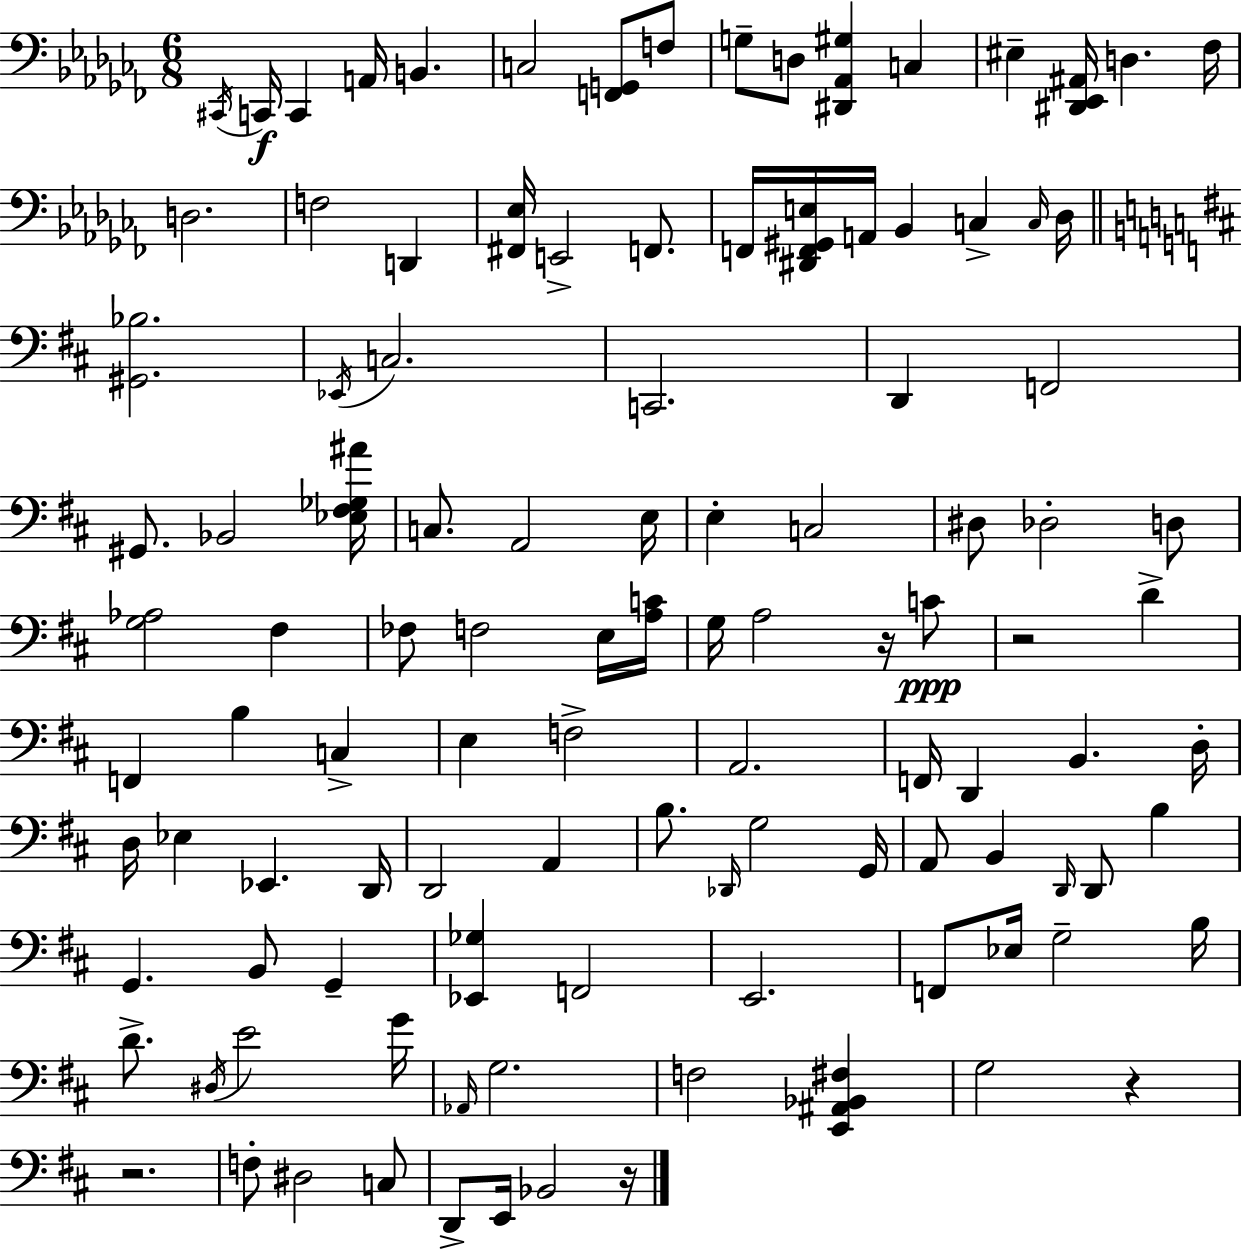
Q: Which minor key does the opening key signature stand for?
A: Ab minor